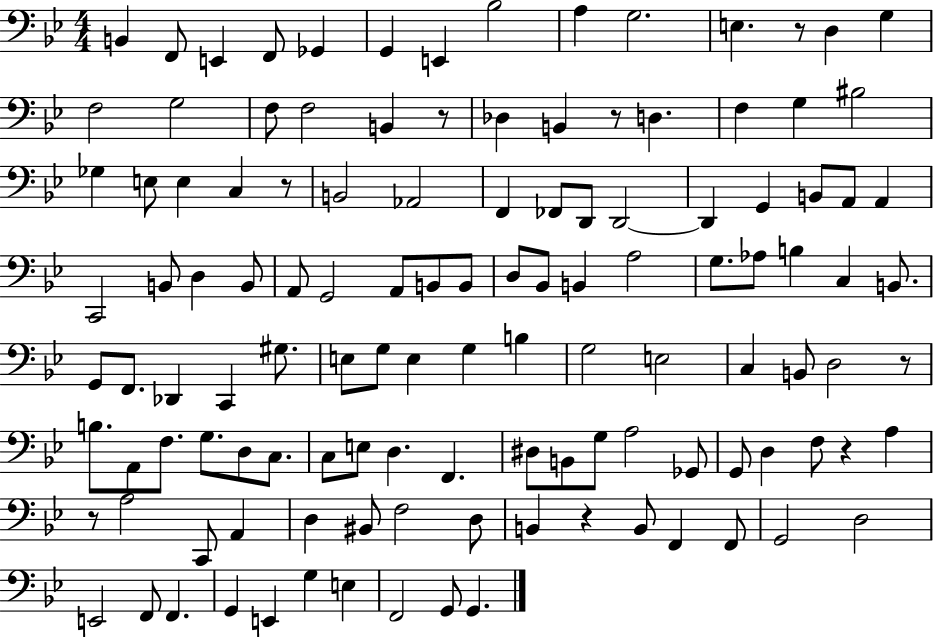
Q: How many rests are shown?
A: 8